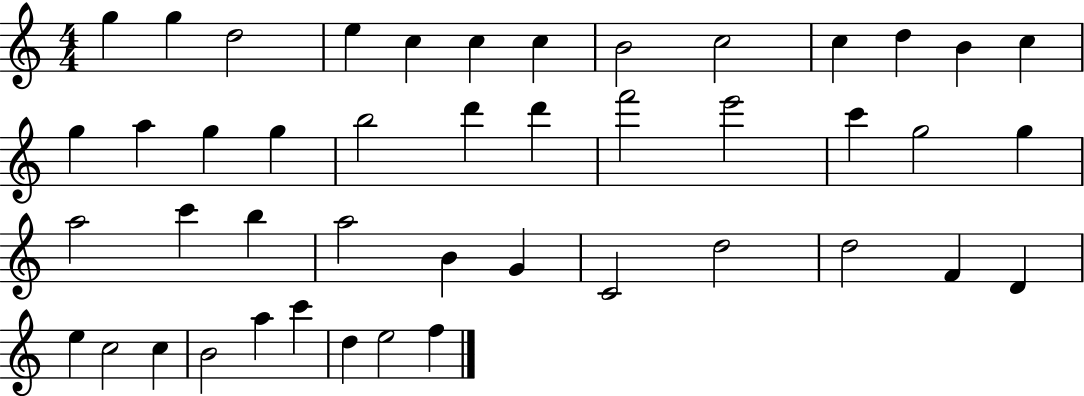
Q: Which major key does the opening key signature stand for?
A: C major